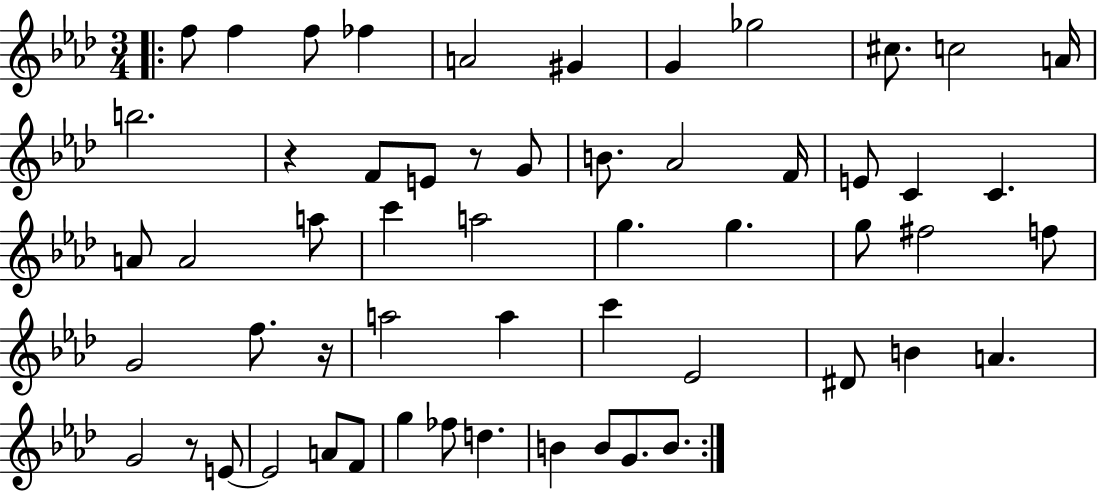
F5/e F5/q F5/e Fb5/q A4/h G#4/q G4/q Gb5/h C#5/e. C5/h A4/s B5/h. R/q F4/e E4/e R/e G4/e B4/e. Ab4/h F4/s E4/e C4/q C4/q. A4/e A4/h A5/e C6/q A5/h G5/q. G5/q. G5/e F#5/h F5/e G4/h F5/e. R/s A5/h A5/q C6/q Eb4/h D#4/e B4/q A4/q. G4/h R/e E4/e E4/h A4/e F4/e G5/q Fb5/e D5/q. B4/q B4/e G4/e. B4/e.